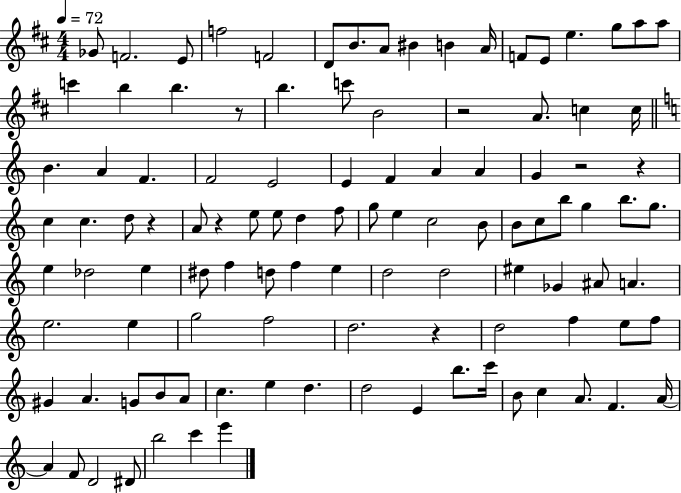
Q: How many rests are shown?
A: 7